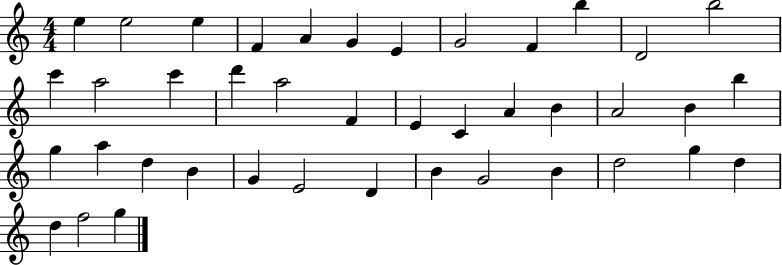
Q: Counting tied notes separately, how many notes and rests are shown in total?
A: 41